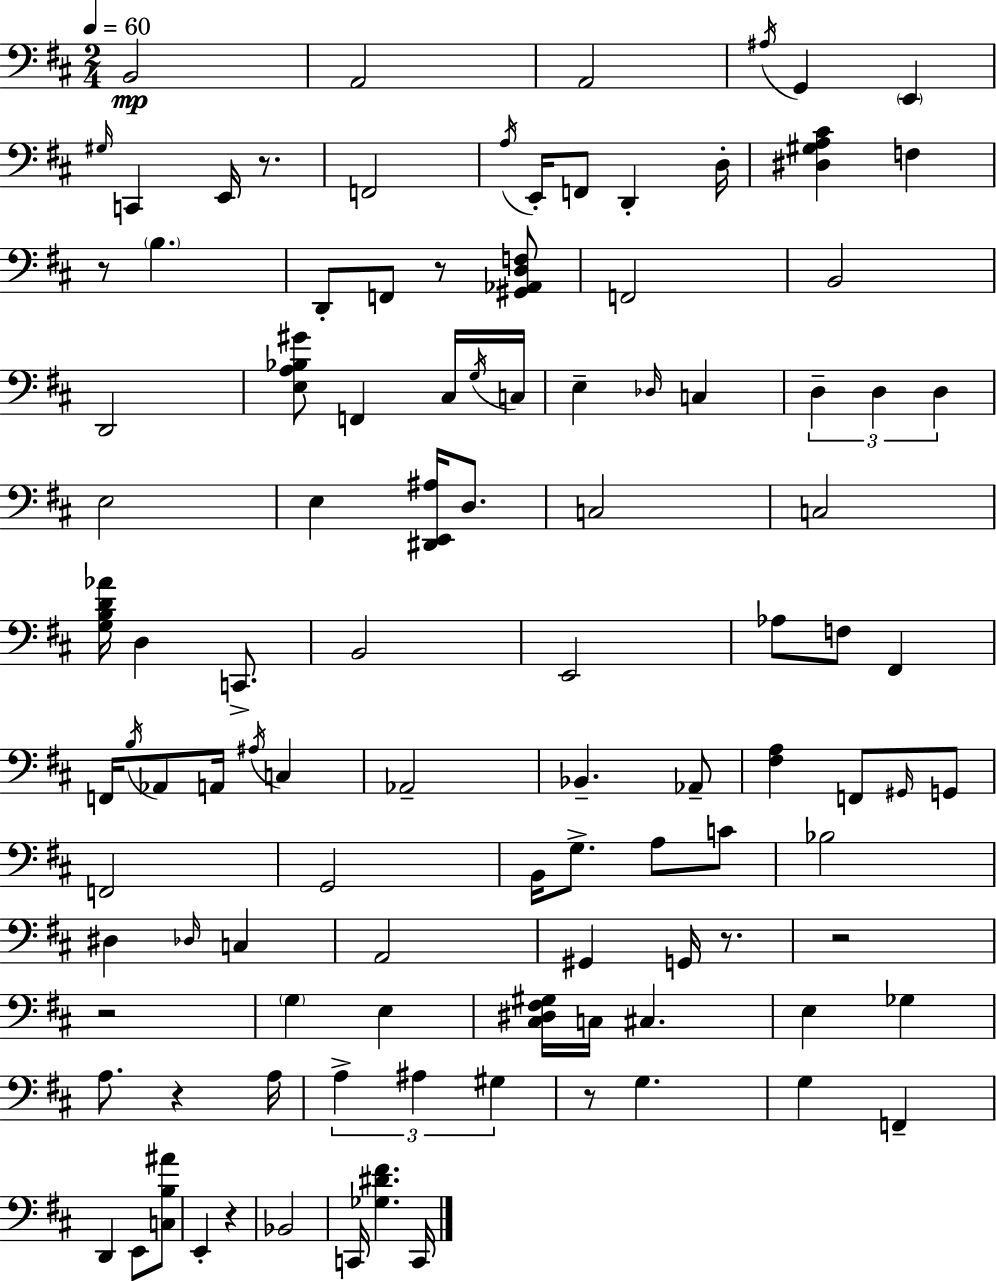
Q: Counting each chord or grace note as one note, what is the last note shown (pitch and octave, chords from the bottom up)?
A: C2